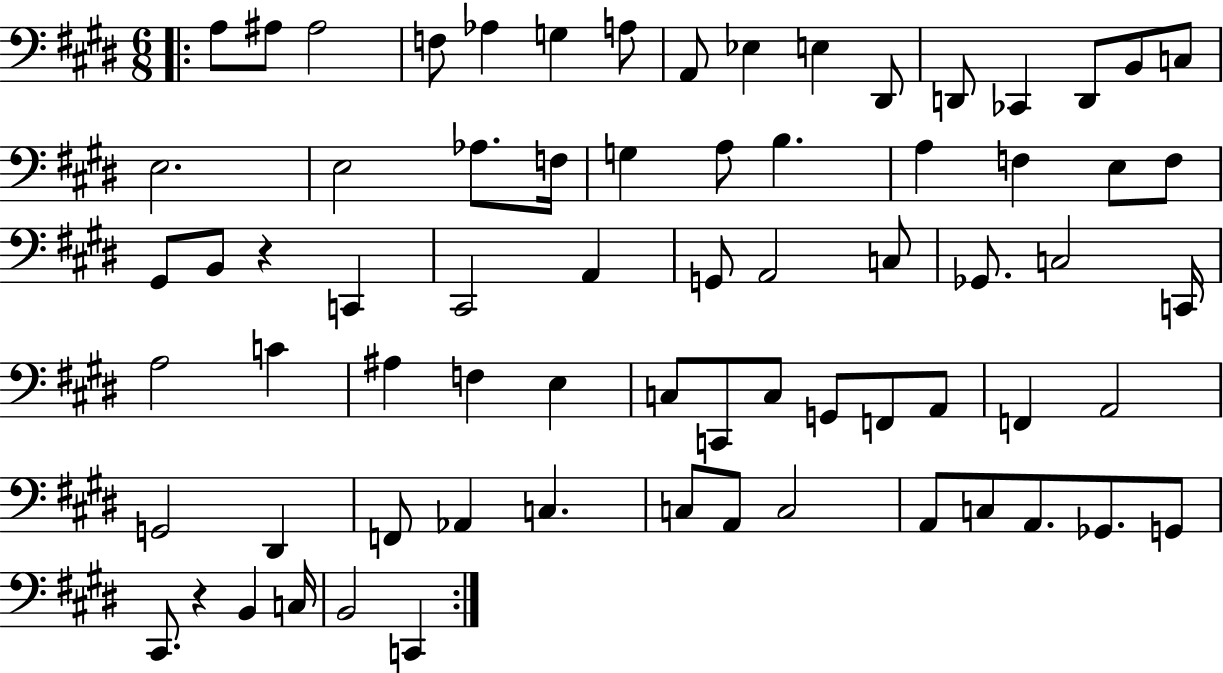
{
  \clef bass
  \numericTimeSignature
  \time 6/8
  \key e \major
  \repeat volta 2 { \bar ".|:" a8 ais8 ais2 | f8 aes4 g4 a8 | a,8 ees4 e4 dis,8 | d,8 ces,4 d,8 b,8 c8 | \break e2. | e2 aes8. f16 | g4 a8 b4. | a4 f4 e8 f8 | \break gis,8 b,8 r4 c,4 | cis,2 a,4 | g,8 a,2 c8 | ges,8. c2 c,16 | \break a2 c'4 | ais4 f4 e4 | c8 c,8 c8 g,8 f,8 a,8 | f,4 a,2 | \break g,2 dis,4 | f,8 aes,4 c4. | c8 a,8 c2 | a,8 c8 a,8. ges,8. g,8 | \break cis,8. r4 b,4 c16 | b,2 c,4 | }
}